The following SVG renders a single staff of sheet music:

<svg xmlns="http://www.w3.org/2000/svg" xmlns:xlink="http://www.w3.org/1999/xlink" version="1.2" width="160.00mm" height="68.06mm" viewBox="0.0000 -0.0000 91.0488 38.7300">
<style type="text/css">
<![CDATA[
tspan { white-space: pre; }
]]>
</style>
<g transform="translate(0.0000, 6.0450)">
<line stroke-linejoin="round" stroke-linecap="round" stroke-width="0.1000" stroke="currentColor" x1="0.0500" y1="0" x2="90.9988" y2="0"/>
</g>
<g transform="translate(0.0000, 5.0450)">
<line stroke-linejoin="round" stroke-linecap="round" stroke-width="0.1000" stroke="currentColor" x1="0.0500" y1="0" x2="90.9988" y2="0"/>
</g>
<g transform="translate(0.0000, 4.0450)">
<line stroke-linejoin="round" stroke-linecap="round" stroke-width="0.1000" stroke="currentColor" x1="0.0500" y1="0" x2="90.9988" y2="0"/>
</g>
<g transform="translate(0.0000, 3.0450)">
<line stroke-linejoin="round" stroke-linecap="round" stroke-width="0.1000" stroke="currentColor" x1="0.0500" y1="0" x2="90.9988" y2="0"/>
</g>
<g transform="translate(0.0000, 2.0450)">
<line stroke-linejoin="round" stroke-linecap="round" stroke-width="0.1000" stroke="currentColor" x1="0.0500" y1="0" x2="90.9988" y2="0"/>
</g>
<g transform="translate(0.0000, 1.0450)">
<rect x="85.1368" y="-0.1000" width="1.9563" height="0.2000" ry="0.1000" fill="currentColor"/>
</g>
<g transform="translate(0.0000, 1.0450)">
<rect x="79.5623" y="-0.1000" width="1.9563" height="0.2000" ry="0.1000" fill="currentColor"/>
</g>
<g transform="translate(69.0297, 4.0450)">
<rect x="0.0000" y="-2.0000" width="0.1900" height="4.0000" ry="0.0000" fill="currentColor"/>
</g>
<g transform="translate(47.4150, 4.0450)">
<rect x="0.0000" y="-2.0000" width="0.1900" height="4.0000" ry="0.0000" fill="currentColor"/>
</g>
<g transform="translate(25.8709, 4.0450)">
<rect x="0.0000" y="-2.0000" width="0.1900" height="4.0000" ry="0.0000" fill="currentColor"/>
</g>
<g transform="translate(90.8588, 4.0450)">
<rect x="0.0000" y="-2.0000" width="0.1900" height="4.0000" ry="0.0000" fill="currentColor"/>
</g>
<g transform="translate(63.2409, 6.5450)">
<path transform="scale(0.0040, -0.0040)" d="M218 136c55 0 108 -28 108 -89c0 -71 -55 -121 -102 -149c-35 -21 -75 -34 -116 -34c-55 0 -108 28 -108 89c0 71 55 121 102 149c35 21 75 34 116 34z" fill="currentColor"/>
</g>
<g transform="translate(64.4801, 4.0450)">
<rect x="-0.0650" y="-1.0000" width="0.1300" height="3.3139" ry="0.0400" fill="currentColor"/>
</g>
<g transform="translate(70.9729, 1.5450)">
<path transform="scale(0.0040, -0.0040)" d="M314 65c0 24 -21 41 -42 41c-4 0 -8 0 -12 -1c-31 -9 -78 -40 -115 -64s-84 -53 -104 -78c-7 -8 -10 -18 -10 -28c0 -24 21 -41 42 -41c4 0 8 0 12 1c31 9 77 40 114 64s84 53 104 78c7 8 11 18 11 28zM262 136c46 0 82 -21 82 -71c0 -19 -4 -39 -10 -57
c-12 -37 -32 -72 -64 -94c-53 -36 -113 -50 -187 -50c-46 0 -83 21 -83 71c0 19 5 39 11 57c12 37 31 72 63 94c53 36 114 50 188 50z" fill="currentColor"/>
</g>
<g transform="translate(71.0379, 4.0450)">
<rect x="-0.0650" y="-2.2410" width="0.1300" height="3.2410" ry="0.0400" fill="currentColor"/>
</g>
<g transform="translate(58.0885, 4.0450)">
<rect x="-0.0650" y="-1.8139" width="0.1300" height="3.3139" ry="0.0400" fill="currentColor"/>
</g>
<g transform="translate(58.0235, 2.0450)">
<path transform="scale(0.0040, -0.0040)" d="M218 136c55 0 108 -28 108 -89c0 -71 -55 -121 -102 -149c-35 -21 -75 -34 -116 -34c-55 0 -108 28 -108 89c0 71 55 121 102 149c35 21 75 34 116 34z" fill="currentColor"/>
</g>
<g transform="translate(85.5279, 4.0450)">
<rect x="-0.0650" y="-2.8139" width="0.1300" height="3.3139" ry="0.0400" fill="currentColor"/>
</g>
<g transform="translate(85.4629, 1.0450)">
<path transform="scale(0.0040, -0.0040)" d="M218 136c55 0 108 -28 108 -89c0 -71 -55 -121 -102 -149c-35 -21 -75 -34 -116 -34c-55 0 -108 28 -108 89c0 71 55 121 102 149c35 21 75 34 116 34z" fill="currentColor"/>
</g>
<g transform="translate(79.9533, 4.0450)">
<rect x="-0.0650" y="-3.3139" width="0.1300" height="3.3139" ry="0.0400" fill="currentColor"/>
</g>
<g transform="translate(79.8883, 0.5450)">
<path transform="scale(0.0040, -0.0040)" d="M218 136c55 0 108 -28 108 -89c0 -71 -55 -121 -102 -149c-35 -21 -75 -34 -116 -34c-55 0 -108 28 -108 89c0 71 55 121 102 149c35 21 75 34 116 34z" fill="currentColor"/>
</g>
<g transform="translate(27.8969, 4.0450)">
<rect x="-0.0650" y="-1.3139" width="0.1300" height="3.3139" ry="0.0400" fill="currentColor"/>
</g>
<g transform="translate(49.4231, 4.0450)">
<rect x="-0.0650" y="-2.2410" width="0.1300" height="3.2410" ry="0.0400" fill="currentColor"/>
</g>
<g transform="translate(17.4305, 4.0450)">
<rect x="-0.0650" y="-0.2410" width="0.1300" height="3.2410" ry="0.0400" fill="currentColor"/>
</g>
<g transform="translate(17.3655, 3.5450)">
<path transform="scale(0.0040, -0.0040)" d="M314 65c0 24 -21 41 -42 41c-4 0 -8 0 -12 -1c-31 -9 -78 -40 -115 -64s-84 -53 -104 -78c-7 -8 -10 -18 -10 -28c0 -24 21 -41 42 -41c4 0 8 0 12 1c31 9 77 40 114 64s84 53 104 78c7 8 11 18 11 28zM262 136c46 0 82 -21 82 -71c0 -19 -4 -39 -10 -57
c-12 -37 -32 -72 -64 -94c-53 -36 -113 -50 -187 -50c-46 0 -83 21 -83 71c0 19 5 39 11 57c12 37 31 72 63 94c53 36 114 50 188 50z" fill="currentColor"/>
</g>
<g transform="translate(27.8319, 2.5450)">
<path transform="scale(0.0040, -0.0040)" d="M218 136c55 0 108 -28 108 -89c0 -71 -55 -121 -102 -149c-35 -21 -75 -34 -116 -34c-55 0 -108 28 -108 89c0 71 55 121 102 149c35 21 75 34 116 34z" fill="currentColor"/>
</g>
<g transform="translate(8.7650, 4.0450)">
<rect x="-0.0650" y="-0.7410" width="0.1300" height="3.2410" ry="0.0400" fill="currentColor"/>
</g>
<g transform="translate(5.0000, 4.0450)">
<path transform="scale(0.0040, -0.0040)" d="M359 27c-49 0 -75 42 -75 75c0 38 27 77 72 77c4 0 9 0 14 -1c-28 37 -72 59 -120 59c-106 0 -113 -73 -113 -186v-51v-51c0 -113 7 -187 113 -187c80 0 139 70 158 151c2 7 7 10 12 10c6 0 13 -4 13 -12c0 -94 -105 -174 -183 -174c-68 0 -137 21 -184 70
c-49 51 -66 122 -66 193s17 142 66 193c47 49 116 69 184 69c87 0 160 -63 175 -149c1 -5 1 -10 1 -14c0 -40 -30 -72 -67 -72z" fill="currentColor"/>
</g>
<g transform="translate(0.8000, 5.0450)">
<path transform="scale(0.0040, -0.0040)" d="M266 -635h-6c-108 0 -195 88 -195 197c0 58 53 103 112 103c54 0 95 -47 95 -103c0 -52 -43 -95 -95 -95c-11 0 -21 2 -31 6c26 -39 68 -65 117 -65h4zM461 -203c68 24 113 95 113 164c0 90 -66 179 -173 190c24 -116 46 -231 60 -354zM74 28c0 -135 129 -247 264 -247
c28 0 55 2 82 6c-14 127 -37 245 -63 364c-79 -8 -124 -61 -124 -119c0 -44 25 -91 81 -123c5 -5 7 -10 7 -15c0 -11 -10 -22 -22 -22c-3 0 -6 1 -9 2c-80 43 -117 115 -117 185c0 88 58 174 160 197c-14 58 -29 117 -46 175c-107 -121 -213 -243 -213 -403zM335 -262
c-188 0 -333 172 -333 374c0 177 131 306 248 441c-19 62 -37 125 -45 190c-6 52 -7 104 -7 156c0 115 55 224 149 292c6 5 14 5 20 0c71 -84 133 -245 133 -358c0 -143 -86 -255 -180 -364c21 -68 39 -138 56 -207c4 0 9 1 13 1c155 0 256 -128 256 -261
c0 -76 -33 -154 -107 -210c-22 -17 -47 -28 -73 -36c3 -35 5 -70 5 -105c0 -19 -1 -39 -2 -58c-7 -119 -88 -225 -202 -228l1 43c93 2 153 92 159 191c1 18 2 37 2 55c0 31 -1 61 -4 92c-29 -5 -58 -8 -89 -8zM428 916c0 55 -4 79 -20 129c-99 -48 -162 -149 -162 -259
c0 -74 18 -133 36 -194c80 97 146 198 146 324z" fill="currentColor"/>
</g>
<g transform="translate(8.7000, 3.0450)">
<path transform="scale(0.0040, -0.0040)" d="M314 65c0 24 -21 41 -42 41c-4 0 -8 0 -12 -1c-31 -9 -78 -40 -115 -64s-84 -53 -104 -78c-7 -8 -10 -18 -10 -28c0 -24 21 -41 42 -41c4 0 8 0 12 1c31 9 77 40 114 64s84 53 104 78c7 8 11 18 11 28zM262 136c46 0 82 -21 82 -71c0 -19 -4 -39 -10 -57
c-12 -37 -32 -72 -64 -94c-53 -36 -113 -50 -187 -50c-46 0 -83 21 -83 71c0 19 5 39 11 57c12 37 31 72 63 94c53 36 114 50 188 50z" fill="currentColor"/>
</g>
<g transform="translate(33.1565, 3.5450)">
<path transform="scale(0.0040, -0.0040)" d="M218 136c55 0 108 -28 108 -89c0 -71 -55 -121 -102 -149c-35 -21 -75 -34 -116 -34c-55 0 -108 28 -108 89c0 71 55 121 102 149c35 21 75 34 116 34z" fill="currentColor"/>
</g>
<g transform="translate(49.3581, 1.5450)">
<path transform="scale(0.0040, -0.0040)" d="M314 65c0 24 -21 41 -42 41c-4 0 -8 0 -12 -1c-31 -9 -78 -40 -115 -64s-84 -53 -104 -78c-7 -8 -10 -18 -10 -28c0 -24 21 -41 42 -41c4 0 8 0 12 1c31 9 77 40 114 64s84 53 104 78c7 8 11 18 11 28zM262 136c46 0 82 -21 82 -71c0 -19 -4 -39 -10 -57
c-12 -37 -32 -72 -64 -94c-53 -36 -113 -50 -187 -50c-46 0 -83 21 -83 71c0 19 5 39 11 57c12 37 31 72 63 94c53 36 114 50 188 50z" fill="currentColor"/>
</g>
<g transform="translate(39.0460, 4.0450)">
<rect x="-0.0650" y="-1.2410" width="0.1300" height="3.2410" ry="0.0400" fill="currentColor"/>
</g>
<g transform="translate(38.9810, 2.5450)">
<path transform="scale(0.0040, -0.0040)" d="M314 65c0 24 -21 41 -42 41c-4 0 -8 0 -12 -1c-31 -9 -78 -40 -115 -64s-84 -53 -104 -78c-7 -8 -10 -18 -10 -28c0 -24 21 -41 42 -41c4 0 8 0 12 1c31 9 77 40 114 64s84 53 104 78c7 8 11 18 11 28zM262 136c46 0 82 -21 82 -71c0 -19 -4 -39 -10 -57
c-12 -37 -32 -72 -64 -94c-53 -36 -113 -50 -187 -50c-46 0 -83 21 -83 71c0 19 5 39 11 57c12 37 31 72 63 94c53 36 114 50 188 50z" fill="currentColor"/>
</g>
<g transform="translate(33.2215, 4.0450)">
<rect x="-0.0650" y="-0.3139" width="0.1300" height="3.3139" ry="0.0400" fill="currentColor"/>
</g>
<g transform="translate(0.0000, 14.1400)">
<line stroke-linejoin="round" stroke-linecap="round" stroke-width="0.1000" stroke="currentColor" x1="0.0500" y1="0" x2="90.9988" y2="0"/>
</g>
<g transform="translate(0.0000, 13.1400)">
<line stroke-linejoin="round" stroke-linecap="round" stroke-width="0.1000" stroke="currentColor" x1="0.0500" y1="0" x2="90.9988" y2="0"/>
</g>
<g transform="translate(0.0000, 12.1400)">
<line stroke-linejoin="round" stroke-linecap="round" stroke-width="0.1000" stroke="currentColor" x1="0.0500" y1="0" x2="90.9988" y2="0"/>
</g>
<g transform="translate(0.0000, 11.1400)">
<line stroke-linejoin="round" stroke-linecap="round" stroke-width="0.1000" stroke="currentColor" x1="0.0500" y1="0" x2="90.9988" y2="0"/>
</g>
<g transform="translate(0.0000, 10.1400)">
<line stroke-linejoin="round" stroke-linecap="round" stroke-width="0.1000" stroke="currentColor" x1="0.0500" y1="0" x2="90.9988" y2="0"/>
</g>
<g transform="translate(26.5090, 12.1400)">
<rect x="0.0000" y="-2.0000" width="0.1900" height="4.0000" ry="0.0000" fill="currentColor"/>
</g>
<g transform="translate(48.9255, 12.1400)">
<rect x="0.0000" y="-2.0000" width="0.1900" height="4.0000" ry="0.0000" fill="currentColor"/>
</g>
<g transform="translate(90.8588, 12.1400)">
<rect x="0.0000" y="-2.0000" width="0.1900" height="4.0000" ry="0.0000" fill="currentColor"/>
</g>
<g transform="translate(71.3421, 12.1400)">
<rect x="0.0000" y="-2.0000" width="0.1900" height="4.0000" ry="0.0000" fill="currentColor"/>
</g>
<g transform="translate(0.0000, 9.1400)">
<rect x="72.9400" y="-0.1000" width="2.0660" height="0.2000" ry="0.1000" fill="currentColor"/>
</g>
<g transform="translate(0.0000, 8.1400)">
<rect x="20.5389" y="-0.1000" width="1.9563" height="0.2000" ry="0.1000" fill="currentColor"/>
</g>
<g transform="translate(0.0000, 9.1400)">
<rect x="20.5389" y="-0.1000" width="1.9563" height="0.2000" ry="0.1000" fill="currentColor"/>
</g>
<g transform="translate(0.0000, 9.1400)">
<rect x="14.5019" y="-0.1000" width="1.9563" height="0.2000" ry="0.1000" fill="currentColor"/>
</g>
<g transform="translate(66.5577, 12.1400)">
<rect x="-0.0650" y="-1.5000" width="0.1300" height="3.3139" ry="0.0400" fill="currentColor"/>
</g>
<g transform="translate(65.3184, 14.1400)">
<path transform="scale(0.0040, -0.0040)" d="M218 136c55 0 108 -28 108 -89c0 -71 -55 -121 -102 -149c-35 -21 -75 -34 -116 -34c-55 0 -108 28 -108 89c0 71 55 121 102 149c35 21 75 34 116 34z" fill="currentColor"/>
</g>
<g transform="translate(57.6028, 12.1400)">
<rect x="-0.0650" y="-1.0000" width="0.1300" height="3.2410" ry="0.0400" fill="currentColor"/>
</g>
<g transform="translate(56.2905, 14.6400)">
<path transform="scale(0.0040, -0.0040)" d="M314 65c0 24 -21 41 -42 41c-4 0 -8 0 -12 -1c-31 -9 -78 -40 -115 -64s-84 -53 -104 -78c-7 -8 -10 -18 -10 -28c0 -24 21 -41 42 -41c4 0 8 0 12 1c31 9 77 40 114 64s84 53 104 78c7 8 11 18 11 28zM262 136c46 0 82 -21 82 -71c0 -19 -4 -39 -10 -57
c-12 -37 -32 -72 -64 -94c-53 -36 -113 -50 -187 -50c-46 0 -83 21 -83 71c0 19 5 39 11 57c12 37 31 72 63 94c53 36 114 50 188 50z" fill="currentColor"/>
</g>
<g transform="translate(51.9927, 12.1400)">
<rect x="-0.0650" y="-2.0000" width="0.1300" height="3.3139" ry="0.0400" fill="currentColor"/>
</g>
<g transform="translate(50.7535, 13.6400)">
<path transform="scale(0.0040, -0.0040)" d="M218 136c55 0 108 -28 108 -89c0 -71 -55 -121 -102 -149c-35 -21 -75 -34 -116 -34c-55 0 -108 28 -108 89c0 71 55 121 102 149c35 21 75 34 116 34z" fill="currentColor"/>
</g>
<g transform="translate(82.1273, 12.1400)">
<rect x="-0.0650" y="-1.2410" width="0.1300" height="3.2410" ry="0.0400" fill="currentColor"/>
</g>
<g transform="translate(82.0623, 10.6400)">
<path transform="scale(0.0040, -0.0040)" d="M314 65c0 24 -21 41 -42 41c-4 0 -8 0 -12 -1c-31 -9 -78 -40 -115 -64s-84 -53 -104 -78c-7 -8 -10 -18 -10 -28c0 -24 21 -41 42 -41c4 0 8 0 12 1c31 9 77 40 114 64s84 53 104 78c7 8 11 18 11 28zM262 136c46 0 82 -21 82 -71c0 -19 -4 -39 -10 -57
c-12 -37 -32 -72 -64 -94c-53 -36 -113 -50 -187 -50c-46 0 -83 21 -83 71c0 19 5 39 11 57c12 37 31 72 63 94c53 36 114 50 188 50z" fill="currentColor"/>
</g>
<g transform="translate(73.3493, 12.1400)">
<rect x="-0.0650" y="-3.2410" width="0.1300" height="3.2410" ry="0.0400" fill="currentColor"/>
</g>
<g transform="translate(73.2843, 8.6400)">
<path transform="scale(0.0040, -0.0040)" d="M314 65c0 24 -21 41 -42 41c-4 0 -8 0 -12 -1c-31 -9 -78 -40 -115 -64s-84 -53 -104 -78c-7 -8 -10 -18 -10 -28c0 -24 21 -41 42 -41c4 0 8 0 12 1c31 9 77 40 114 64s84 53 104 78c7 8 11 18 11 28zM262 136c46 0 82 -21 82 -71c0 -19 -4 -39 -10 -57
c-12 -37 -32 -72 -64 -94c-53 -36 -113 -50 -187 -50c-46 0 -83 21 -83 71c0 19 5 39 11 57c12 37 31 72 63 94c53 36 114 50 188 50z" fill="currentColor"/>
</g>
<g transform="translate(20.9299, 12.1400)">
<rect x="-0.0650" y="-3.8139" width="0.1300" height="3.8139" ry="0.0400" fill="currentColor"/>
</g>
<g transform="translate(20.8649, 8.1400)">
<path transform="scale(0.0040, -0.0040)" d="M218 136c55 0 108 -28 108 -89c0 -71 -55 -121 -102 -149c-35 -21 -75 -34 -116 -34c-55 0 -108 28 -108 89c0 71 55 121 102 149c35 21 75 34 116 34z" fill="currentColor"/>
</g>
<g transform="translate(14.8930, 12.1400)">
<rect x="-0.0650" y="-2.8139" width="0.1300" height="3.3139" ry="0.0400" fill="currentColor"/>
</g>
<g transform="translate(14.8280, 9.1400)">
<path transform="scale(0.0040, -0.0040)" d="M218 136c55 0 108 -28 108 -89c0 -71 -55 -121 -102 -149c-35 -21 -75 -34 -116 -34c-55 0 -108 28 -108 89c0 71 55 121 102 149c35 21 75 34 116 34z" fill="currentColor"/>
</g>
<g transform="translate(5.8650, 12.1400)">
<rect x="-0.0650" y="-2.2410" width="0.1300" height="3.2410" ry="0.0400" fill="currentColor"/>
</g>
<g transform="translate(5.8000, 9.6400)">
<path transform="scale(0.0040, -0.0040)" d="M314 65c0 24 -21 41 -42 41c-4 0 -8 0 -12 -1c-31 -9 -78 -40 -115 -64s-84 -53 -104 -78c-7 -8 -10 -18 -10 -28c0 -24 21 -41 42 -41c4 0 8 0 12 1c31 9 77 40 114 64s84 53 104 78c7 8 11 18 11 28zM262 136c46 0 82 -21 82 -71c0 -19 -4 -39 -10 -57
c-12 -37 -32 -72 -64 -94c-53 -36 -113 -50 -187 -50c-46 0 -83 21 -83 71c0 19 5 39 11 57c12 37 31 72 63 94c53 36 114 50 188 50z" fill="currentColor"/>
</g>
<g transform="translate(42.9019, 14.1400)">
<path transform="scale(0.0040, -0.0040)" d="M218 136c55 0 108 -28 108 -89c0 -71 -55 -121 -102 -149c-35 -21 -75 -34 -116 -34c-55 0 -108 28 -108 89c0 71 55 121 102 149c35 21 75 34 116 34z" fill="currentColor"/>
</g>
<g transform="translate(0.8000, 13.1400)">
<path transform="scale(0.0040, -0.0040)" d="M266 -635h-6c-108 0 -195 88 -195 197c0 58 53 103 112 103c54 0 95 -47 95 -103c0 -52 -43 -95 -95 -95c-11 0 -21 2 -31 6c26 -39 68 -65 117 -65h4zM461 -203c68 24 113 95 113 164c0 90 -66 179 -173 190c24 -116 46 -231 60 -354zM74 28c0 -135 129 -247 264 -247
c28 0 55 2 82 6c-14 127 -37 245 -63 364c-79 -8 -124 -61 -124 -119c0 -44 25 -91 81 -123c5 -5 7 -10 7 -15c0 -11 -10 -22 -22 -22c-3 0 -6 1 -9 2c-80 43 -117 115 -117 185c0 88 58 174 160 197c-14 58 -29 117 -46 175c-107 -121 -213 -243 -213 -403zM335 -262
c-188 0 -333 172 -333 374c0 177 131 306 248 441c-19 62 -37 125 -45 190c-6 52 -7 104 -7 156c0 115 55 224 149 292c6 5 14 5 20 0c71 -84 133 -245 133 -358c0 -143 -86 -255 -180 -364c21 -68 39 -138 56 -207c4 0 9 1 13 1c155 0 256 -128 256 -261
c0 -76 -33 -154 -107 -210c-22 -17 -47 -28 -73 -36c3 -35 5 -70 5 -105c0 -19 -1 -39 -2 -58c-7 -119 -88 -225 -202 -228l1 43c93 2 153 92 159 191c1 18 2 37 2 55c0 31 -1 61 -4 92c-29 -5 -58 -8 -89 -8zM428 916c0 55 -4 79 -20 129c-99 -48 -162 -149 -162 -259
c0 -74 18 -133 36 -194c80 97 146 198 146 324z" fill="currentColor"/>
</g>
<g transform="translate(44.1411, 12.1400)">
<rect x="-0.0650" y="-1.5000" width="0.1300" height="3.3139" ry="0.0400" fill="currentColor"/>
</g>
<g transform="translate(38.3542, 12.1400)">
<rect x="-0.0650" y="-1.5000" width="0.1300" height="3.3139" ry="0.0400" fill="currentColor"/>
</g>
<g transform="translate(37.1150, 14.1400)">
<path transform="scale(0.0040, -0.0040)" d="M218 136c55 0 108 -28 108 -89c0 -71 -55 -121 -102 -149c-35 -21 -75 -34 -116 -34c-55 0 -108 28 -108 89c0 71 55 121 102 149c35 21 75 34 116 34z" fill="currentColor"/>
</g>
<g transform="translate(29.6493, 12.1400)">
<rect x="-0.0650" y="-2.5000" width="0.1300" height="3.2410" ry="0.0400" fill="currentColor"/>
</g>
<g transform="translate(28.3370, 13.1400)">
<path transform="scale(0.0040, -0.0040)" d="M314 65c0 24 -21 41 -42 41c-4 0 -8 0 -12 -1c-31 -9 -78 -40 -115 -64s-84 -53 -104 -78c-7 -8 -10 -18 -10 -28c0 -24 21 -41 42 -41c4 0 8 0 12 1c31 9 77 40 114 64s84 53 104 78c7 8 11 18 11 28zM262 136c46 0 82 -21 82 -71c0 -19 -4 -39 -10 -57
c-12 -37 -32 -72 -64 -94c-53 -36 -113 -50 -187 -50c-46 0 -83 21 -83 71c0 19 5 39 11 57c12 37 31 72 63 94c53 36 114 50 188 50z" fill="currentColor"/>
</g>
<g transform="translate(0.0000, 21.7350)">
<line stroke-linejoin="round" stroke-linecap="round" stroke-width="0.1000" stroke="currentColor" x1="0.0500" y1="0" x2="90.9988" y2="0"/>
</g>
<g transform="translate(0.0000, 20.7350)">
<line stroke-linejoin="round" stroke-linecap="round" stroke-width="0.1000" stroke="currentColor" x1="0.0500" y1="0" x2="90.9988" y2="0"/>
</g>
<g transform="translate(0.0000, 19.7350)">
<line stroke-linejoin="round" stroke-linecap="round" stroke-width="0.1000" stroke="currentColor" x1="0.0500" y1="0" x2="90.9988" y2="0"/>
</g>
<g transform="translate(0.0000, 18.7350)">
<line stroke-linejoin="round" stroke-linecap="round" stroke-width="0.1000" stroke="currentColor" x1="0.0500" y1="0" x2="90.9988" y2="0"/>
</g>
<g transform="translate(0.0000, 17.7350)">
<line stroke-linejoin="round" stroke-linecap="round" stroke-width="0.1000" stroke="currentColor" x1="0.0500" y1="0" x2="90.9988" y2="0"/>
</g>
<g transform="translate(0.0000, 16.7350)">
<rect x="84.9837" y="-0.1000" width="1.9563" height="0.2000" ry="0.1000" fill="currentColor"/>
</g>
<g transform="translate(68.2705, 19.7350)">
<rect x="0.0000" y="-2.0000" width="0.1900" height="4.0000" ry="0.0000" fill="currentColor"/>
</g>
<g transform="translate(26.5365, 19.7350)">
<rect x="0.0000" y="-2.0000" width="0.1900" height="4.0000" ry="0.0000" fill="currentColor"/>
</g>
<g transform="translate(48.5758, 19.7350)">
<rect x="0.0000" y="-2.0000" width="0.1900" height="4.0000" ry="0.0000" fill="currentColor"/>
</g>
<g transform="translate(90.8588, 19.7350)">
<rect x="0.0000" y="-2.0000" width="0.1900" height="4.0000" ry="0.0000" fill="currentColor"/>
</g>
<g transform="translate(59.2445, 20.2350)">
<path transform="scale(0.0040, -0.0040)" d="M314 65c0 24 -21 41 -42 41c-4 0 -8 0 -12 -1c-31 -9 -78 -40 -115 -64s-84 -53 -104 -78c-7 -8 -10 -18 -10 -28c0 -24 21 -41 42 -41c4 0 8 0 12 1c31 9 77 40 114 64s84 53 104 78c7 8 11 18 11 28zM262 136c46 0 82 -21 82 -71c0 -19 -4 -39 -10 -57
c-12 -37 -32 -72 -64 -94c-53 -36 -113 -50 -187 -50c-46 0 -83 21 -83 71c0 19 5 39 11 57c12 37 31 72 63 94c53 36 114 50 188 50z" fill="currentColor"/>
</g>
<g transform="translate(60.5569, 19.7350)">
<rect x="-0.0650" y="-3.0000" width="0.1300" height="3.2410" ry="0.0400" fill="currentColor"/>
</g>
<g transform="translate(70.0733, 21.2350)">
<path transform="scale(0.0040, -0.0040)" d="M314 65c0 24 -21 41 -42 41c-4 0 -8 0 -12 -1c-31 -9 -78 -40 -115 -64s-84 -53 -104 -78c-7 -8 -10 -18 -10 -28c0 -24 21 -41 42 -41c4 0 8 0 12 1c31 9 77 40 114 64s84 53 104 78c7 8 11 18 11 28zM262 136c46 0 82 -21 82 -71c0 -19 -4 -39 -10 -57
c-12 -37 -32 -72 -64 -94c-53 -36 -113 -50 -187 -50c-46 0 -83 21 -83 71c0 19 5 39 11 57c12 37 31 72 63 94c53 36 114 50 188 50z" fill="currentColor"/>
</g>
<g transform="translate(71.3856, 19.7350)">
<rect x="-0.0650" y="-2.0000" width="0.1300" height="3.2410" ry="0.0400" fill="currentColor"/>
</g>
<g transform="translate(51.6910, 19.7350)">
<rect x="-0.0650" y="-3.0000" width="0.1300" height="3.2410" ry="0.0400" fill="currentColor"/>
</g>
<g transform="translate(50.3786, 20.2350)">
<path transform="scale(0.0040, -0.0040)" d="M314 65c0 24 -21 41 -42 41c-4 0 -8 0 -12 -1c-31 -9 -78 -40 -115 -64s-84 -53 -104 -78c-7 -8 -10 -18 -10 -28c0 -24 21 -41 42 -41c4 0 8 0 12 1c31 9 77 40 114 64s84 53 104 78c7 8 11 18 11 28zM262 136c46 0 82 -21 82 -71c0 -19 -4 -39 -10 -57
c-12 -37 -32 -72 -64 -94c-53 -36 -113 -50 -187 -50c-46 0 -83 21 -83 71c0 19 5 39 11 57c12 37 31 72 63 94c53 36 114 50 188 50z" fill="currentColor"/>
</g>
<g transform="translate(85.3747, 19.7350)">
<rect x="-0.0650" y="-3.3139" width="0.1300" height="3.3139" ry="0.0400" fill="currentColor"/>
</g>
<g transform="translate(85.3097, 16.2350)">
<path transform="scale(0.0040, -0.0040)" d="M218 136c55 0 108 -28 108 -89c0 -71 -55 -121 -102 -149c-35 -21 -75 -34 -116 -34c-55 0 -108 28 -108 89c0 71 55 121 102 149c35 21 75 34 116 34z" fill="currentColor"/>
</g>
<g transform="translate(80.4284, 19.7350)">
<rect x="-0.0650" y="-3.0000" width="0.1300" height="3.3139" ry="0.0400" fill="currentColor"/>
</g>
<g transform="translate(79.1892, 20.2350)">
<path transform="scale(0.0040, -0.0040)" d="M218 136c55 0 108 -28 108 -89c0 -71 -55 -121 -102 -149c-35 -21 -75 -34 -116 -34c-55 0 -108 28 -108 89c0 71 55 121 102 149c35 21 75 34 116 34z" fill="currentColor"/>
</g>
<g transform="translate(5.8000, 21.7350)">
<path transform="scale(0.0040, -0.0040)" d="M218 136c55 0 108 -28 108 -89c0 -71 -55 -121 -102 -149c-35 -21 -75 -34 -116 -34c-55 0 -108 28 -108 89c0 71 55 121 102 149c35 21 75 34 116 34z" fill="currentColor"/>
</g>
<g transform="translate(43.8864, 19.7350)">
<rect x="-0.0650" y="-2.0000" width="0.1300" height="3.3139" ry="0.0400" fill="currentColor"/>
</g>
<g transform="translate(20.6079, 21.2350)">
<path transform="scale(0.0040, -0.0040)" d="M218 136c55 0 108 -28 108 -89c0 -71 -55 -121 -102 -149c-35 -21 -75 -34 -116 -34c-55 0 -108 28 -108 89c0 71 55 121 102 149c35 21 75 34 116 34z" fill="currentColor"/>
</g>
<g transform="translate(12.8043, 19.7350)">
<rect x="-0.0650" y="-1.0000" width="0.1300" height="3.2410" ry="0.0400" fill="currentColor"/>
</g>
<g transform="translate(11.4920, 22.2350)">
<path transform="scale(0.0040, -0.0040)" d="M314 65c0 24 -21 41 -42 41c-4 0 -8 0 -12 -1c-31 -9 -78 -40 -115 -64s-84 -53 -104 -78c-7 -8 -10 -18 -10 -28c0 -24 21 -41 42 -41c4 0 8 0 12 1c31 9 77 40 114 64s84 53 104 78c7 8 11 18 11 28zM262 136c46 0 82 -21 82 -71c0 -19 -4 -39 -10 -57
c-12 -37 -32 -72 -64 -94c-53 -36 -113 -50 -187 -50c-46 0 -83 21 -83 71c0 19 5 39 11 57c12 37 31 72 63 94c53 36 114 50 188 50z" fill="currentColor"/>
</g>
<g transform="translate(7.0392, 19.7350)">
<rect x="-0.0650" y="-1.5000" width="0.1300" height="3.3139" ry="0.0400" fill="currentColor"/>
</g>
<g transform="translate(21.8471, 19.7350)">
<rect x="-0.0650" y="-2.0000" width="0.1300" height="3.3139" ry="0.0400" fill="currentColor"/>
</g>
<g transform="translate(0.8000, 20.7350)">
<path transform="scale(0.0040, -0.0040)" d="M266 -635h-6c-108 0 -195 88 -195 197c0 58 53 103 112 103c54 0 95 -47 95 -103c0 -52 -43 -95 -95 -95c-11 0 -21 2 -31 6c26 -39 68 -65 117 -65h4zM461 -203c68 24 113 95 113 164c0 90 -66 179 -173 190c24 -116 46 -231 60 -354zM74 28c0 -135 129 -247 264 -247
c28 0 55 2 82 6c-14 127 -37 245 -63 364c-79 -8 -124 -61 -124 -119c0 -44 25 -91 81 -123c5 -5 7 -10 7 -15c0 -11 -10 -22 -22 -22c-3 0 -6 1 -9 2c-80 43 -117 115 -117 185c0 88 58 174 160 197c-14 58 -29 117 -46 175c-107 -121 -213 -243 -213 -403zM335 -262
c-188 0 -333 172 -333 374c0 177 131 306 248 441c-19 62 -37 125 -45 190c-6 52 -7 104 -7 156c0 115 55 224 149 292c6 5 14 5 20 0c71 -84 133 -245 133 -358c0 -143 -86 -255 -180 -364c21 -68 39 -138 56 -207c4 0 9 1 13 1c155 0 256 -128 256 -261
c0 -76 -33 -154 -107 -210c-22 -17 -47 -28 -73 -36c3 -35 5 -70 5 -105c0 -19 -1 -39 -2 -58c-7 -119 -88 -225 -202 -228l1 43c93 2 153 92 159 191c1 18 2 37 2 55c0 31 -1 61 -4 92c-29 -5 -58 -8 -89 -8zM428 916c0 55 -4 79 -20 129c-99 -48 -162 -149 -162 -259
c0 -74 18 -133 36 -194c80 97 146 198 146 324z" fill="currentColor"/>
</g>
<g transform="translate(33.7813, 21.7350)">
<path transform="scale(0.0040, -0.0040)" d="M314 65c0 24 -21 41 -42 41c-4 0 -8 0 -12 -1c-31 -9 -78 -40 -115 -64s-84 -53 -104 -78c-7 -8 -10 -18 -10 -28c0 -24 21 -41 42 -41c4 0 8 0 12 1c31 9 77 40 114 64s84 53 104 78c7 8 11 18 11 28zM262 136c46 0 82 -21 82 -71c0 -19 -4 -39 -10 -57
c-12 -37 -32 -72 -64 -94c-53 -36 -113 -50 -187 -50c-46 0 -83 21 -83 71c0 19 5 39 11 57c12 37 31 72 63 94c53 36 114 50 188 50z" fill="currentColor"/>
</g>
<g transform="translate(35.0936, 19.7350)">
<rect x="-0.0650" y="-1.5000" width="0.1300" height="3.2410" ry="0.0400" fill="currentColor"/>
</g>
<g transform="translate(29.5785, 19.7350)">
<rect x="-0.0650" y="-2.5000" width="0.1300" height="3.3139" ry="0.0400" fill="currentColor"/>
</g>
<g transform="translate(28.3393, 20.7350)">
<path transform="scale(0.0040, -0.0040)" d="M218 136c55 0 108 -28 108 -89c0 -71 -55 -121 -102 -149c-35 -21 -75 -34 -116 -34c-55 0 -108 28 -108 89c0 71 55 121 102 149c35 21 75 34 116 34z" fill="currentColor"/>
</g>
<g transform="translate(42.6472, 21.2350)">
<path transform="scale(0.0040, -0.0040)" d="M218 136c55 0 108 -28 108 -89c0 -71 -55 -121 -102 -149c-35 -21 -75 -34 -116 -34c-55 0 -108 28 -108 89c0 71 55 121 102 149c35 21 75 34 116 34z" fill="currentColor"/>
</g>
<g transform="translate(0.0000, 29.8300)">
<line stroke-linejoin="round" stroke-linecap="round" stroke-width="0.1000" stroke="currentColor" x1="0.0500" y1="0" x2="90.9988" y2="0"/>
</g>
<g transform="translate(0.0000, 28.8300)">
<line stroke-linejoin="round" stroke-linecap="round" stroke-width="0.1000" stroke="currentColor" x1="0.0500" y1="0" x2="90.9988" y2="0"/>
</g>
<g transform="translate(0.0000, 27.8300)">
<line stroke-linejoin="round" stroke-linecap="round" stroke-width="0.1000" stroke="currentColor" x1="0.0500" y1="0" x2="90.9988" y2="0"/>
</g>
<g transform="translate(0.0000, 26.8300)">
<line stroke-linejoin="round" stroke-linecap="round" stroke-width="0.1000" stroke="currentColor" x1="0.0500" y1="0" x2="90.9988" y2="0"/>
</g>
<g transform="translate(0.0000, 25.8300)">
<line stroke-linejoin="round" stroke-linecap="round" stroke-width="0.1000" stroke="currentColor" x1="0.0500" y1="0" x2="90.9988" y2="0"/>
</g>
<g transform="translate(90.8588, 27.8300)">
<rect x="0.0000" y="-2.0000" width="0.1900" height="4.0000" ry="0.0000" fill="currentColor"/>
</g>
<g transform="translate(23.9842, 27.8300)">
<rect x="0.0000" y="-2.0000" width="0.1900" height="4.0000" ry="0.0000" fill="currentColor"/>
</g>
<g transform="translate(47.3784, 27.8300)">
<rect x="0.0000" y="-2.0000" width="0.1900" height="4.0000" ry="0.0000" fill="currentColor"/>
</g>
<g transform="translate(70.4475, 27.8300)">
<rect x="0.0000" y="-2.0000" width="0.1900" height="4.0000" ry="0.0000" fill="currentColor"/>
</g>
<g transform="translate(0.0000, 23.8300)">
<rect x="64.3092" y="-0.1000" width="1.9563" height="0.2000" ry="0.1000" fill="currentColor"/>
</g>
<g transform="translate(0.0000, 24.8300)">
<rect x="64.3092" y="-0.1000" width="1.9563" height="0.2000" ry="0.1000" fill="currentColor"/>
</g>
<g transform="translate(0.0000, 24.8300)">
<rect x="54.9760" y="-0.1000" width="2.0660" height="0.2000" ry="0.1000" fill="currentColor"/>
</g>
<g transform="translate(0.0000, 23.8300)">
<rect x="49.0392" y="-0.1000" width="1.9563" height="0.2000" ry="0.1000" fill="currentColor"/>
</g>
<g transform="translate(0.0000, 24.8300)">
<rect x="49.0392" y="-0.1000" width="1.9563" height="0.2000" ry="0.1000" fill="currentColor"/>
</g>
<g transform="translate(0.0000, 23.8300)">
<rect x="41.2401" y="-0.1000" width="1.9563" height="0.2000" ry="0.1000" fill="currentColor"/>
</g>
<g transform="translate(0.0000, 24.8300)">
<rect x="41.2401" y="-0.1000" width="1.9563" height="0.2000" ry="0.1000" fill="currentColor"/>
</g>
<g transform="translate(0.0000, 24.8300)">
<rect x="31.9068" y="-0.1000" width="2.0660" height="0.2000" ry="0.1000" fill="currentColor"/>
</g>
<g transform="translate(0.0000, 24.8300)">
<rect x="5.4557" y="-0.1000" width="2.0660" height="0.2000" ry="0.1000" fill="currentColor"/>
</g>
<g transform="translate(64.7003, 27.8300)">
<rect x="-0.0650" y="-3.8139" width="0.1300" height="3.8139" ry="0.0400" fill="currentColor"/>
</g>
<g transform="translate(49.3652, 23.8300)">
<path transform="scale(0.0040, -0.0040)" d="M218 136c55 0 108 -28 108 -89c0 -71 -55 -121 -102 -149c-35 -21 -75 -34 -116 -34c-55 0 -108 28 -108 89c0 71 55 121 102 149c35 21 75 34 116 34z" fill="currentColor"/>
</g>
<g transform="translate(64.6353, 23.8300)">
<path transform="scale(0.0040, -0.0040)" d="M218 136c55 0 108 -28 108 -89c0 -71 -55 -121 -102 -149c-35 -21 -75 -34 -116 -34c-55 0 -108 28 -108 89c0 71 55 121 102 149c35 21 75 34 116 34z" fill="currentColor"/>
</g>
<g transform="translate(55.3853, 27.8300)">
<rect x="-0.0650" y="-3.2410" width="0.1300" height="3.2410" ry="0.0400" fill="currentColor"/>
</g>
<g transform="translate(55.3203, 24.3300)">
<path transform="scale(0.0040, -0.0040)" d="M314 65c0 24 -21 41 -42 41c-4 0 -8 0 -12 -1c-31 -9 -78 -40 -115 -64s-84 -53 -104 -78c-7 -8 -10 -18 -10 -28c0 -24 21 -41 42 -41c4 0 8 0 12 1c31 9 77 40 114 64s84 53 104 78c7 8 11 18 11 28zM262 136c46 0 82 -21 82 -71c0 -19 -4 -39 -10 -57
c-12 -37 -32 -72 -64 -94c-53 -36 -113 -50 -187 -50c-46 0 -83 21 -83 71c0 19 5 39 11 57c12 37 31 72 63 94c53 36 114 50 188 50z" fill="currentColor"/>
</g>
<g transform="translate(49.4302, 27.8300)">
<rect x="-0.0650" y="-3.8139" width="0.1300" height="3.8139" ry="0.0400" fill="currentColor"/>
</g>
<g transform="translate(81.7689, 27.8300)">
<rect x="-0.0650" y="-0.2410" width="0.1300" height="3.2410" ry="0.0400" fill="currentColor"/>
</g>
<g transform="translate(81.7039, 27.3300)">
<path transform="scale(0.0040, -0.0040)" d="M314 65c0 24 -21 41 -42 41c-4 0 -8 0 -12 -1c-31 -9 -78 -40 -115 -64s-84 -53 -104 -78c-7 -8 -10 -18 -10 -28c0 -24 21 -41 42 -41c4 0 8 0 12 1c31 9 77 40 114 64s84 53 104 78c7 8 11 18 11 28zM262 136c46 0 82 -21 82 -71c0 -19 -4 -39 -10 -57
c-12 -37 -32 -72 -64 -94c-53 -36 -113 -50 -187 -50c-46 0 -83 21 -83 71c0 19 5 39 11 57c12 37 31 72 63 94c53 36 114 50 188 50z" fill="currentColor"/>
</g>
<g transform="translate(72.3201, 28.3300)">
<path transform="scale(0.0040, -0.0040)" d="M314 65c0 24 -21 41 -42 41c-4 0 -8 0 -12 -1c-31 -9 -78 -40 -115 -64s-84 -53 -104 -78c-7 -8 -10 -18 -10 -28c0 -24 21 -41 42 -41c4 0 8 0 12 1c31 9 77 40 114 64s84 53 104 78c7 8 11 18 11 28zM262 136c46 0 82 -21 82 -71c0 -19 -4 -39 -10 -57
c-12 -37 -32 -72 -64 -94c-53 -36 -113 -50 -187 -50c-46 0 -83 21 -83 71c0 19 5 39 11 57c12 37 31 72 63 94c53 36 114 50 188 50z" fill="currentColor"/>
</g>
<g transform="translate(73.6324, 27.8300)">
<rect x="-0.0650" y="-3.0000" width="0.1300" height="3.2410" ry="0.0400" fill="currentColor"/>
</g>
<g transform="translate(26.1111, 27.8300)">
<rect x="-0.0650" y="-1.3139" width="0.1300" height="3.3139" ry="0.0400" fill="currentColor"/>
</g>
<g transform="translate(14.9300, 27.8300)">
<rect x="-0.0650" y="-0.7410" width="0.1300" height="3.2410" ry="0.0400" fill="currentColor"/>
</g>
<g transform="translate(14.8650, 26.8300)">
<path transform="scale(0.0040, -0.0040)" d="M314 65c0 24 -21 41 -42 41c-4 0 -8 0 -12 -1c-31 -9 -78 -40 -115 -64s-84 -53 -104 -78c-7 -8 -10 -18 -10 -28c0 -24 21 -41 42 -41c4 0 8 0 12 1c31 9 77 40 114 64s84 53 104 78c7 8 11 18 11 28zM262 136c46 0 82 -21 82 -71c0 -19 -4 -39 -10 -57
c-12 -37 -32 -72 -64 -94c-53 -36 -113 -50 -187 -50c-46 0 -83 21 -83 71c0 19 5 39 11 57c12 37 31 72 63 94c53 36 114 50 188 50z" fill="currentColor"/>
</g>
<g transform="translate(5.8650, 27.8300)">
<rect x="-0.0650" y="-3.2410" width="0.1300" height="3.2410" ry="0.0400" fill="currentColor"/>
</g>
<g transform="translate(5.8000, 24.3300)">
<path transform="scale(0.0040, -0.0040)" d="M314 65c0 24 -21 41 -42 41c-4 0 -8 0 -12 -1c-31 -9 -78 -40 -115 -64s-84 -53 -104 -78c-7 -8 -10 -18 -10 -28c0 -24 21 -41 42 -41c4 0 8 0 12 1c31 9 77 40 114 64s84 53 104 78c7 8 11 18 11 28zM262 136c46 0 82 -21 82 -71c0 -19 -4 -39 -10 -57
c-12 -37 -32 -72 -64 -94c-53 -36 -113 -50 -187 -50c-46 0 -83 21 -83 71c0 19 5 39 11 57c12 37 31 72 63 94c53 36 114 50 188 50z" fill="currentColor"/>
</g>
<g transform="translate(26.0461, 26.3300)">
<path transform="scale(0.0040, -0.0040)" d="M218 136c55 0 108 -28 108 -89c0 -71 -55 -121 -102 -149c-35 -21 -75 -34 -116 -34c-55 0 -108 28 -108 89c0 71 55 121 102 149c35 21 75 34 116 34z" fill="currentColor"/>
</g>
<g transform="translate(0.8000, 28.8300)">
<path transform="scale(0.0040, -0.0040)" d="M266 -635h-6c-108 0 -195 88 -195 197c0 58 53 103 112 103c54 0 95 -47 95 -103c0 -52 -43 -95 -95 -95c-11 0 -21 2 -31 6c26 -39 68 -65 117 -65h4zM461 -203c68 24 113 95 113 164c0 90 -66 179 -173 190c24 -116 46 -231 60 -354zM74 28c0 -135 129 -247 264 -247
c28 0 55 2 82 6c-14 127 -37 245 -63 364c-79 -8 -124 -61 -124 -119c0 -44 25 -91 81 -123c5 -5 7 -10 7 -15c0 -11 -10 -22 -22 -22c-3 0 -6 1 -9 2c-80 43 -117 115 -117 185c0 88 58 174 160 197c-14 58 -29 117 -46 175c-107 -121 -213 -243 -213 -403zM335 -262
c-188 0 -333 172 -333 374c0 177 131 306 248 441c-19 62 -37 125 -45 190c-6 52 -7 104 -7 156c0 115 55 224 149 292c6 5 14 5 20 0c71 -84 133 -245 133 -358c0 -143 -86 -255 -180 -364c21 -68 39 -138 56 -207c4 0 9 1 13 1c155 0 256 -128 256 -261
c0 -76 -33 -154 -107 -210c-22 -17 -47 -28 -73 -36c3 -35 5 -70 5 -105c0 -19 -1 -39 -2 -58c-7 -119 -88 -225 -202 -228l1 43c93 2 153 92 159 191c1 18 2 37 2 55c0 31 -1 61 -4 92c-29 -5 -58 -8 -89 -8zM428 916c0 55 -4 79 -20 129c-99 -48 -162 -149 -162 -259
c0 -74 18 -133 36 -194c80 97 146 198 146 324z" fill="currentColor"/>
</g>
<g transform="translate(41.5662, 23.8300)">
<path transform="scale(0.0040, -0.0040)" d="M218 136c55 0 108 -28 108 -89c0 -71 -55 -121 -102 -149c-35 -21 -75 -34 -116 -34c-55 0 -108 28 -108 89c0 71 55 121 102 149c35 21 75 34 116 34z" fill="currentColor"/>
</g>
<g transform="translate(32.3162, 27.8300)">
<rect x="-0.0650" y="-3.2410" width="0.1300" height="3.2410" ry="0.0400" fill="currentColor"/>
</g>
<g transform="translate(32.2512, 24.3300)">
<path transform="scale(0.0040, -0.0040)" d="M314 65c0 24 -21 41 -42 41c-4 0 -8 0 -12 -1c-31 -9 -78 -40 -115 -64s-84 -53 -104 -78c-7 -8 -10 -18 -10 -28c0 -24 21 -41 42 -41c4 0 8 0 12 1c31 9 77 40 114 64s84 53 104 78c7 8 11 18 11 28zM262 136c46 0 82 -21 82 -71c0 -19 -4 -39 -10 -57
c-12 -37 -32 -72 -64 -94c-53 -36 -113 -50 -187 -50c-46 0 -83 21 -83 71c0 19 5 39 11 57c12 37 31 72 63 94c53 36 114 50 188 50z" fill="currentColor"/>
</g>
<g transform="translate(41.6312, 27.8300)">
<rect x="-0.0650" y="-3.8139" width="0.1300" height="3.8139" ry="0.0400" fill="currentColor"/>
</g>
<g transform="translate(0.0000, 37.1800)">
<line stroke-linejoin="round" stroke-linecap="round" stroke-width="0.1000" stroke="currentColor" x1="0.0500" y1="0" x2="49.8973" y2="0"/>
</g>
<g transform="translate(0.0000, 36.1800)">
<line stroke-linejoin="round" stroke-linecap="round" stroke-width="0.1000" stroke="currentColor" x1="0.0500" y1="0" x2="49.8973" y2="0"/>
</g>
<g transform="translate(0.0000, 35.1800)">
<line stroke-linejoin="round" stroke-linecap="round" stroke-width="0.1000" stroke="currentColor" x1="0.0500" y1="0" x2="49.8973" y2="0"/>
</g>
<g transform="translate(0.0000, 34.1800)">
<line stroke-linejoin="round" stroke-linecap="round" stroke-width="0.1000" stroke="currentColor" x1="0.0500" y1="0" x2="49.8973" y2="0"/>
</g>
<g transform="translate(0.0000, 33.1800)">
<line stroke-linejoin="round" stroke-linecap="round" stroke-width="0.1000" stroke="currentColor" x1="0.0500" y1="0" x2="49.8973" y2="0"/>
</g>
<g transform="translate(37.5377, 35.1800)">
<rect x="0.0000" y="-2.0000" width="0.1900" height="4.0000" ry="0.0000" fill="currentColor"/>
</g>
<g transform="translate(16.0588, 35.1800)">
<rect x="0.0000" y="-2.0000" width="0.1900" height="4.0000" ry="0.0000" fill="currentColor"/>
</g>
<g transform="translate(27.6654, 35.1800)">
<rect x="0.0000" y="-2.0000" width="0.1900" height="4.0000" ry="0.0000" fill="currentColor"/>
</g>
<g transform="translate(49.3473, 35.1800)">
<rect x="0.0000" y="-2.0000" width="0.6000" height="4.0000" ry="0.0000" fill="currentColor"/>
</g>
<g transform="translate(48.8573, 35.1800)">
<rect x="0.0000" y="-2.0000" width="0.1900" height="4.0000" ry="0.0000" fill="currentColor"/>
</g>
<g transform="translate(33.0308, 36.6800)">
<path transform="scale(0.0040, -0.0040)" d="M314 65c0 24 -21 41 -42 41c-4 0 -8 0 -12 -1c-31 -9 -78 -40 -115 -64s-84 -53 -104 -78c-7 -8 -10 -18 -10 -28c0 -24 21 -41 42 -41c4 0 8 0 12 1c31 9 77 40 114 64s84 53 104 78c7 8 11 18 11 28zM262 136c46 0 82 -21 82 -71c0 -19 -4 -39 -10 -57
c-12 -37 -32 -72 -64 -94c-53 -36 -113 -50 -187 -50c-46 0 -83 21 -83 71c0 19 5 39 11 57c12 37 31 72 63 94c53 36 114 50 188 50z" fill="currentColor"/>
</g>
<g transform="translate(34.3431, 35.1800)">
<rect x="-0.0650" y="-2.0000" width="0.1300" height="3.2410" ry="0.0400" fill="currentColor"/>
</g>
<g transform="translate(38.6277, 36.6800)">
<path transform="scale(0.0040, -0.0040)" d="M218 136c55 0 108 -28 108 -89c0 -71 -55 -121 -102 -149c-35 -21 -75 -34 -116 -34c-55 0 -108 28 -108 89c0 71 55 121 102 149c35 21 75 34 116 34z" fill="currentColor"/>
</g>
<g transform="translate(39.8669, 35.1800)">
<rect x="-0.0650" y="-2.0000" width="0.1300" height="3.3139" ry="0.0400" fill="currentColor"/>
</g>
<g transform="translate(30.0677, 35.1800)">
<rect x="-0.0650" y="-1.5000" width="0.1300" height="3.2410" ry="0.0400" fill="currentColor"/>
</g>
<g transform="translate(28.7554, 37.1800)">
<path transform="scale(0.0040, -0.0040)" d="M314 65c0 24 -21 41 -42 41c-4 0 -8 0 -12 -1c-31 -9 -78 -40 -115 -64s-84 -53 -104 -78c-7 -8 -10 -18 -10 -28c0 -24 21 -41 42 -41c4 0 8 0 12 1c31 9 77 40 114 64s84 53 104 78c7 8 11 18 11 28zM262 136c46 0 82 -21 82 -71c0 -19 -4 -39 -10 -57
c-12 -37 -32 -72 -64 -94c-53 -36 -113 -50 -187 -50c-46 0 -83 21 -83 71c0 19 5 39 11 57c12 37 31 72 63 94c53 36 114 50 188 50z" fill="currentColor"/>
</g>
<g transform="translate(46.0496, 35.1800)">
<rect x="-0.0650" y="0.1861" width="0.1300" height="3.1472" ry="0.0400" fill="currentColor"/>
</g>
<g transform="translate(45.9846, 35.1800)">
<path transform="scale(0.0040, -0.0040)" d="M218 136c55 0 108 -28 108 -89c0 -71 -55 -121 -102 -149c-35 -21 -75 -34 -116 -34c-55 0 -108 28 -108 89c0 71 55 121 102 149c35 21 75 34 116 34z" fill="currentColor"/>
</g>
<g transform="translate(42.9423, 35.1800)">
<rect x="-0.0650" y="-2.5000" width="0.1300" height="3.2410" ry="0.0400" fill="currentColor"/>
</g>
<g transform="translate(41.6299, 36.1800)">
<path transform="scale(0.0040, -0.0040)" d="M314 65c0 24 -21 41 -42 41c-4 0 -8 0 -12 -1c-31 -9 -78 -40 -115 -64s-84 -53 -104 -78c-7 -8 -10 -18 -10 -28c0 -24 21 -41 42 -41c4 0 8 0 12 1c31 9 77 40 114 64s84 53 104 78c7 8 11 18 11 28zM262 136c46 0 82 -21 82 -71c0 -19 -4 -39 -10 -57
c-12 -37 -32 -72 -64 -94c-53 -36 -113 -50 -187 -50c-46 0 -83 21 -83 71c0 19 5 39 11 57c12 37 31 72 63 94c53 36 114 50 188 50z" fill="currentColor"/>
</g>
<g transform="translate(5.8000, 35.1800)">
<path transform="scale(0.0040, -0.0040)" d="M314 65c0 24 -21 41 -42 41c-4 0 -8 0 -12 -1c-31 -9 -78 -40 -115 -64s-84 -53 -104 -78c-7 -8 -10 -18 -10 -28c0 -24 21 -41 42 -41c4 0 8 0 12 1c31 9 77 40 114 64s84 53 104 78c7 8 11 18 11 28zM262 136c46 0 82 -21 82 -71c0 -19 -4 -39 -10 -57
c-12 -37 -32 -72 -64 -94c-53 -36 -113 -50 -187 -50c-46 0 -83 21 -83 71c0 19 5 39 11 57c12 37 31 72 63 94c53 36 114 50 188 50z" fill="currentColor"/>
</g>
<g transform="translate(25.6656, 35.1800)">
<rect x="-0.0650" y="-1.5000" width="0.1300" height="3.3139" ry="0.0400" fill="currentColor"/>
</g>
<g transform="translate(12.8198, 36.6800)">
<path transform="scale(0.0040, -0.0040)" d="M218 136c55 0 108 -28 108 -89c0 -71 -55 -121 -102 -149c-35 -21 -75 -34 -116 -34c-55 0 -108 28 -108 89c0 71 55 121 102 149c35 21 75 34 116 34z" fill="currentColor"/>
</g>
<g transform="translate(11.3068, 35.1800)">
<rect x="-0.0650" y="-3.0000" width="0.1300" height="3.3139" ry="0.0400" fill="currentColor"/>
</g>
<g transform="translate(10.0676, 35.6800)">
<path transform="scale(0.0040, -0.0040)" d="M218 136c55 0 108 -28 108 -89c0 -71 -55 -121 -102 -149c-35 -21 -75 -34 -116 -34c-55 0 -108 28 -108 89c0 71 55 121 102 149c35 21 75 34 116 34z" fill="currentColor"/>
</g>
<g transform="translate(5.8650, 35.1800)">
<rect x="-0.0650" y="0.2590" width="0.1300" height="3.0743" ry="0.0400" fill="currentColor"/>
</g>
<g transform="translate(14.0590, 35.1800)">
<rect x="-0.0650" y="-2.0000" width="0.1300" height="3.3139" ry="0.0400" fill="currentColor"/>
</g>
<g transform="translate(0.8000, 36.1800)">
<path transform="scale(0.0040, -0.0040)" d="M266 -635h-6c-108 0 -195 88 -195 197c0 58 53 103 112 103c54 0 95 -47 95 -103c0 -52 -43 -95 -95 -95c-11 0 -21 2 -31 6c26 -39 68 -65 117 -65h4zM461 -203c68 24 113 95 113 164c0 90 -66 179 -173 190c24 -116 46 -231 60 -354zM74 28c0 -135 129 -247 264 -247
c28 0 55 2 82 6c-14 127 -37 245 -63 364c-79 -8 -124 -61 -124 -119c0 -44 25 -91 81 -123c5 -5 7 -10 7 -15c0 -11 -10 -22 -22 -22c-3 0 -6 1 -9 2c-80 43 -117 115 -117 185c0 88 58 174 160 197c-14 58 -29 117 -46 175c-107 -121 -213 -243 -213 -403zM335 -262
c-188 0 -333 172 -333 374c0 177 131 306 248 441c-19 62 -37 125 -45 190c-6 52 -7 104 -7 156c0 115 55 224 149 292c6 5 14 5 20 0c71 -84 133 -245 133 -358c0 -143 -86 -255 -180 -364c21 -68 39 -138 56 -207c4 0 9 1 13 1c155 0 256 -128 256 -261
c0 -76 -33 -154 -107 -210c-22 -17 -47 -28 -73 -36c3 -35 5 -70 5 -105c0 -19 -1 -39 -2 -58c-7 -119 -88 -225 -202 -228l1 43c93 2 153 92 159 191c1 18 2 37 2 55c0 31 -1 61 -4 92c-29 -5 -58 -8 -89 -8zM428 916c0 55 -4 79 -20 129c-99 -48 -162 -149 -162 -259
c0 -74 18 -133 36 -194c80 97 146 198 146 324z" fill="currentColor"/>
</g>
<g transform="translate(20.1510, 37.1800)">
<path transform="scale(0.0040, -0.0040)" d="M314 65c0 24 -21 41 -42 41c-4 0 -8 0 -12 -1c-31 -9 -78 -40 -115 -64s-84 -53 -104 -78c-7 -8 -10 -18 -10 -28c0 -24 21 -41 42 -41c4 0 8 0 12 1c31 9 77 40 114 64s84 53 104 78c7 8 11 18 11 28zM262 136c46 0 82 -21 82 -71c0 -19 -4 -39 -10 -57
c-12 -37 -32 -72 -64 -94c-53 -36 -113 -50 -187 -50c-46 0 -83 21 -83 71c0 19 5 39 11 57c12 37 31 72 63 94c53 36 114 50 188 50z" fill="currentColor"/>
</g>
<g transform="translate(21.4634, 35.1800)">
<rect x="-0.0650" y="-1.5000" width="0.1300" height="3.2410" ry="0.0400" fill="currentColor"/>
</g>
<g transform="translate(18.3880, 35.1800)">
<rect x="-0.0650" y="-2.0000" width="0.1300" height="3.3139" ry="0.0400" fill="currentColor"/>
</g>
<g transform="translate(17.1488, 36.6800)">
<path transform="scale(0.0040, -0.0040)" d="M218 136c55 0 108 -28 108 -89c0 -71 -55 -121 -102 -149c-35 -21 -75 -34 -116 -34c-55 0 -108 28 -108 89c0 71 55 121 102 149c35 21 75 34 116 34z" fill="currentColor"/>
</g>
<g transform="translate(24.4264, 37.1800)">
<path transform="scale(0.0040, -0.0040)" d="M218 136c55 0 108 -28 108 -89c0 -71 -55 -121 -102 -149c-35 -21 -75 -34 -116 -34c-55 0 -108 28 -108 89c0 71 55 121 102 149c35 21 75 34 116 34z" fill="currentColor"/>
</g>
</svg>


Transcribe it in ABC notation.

X:1
T:
M:C
L:1/8
K:C
d4 c4 | e2 c2 e4 | g4 f2 D2 | g4 b2 a2 |
g4 a2 c'2 | G4 E2 E2 | F2 D4 E2 | b4 e4 |
E2 D4 F2 | G2 E4 F2 | A4 A4 | F4 A2 b2 |
b4 d4 | e2 b4 c'2 | c'2 b4 c'2 | A4 c4 |
B4 A2 F2 | F2 E4 E2 | E4 F4 | F2 G4 B2 |]